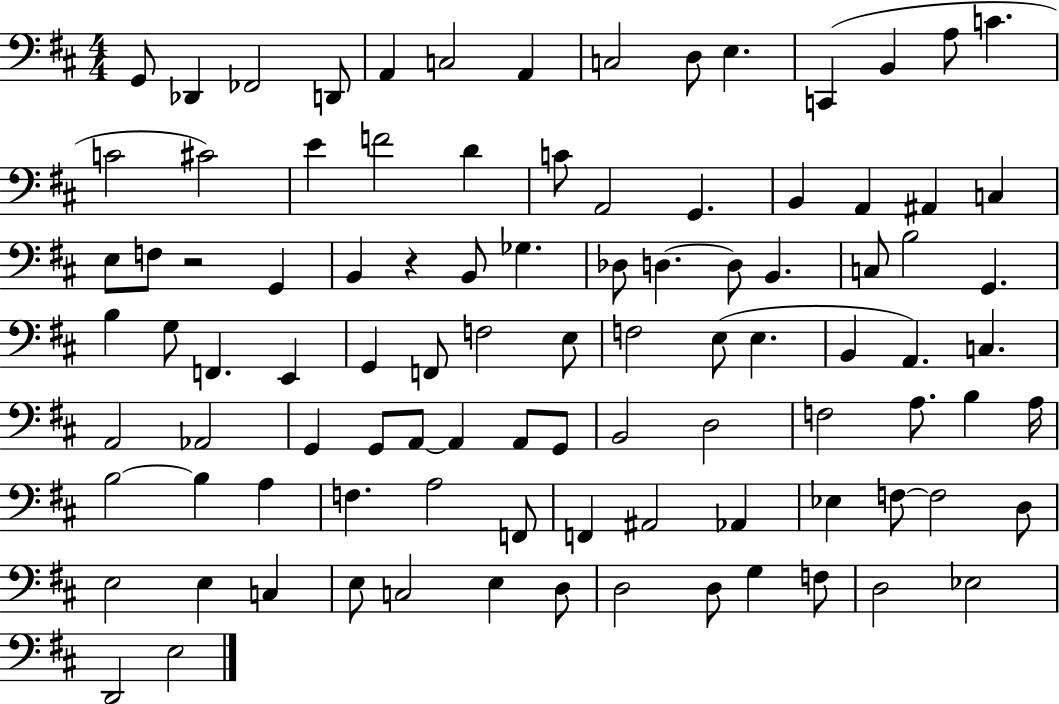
{
  \clef bass
  \numericTimeSignature
  \time 4/4
  \key d \major
  g,8 des,4 fes,2 d,8 | a,4 c2 a,4 | c2 d8 e4. | c,4( b,4 a8 c'4. | \break c'2 cis'2) | e'4 f'2 d'4 | c'8 a,2 g,4. | b,4 a,4 ais,4 c4 | \break e8 f8 r2 g,4 | b,4 r4 b,8 ges4. | des8 d4.~ d8 b,4. | c8 b2 g,4. | \break b4 g8 f,4. e,4 | g,4 f,8 f2 e8 | f2 e8( e4. | b,4 a,4.) c4. | \break a,2 aes,2 | g,4 g,8 a,8~ a,4 a,8 g,8 | b,2 d2 | f2 a8. b4 a16 | \break b2~ b4 a4 | f4. a2 f,8 | f,4 ais,2 aes,4 | ees4 f8~ f2 d8 | \break e2 e4 c4 | e8 c2 e4 d8 | d2 d8 g4 f8 | d2 ees2 | \break d,2 e2 | \bar "|."
}